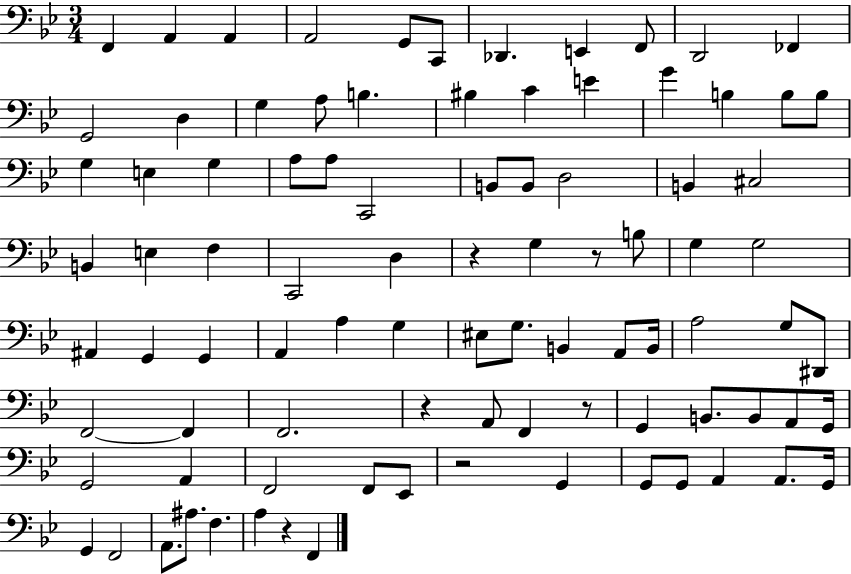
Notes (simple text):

F2/q A2/q A2/q A2/h G2/e C2/e Db2/q. E2/q F2/e D2/h Fb2/q G2/h D3/q G3/q A3/e B3/q. B#3/q C4/q E4/q G4/q B3/q B3/e B3/e G3/q E3/q G3/q A3/e A3/e C2/h B2/e B2/e D3/h B2/q C#3/h B2/q E3/q F3/q C2/h D3/q R/q G3/q R/e B3/e G3/q G3/h A#2/q G2/q G2/q A2/q A3/q G3/q E#3/e G3/e. B2/q A2/e B2/s A3/h G3/e D#2/e F2/h F2/q F2/h. R/q A2/e F2/q R/e G2/q B2/e. B2/e A2/e G2/s G2/h A2/q F2/h F2/e Eb2/e R/h G2/q G2/e G2/e A2/q A2/e. G2/s G2/q F2/h A2/e. A#3/e. F3/q. A3/q R/q F2/q